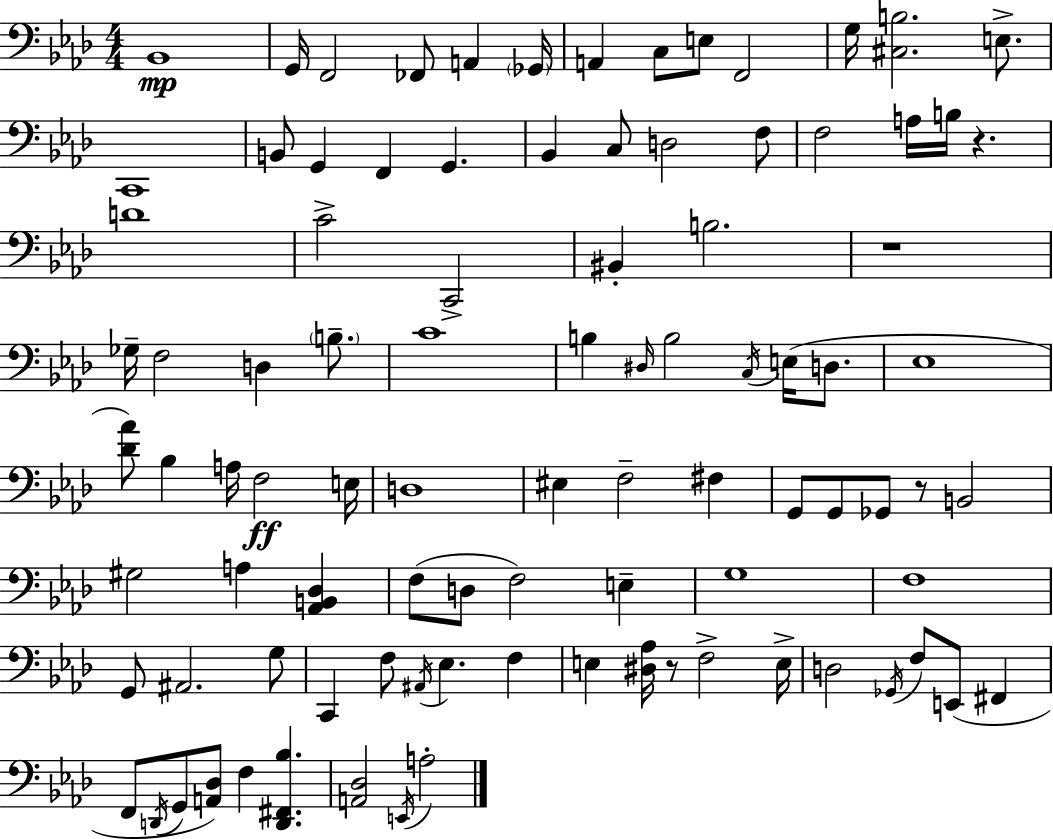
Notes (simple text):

Bb2/w G2/s F2/h Fb2/e A2/q Gb2/s A2/q C3/e E3/e F2/h G3/s [C#3,B3]/h. E3/e. C2/w B2/e G2/q F2/q G2/q. Bb2/q C3/e D3/h F3/e F3/h A3/s B3/s R/q. D4/w C4/h C2/h B#2/q B3/h. R/w Gb3/s F3/h D3/q B3/e. C4/w B3/q {D#3/s} B3/h {C3/s} E3/s D3/e. Eb3/w [Db4,Ab4]/e Bb3/q A3/s F3/h E3/s D3/w E#3/q F3/h F#3/q G2/e G2/e Gb2/e R/e B2/h G#3/h A3/q [Ab2,B2,Db3]/q F3/e D3/e F3/h E3/q G3/w F3/w G2/e A#2/h. G3/e C2/q F3/e {A#2/s} Eb3/q. F3/q E3/q [D#3,Ab3]/s R/e F3/h E3/s D3/h {Gb2/s} F3/e E2/e F#2/q F2/e {D2/s} G2/e [A2,Db3]/e F3/q [D2,F#2,Bb3]/q. [A2,Db3]/h {E2/s} A3/h